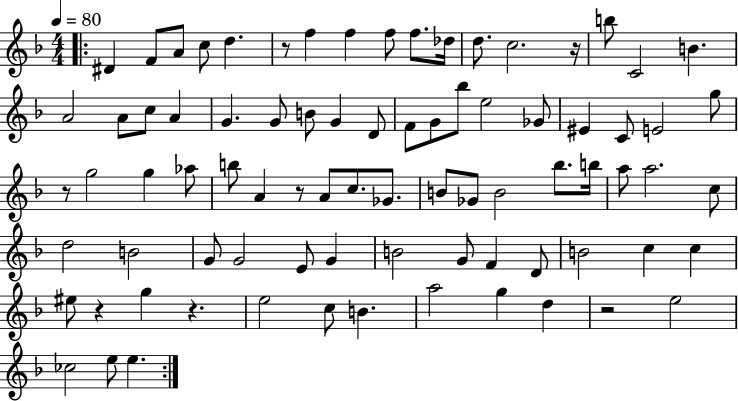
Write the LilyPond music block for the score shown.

{
  \clef treble
  \numericTimeSignature
  \time 4/4
  \key f \major
  \tempo 4 = 80
  \repeat volta 2 { \bar ".|:" dis'4 f'8 a'8 c''8 d''4. | r8 f''4 f''4 f''8 f''8. des''16 | d''8. c''2. r16 | b''8 c'2 b'4. | \break a'2 a'8 c''8 a'4 | g'4. g'8 b'8 g'4 d'8 | f'8 g'8 bes''8 e''2 ges'8 | eis'4 c'8 e'2 g''8 | \break r8 g''2 g''4 aes''8 | b''8 a'4 r8 a'8 c''8. ges'8. | b'8 ges'8 b'2 bes''8. b''16 | a''8 a''2. c''8 | \break d''2 b'2 | g'8 g'2 e'8 g'4 | b'2 g'8 f'4 d'8 | b'2 c''4 c''4 | \break eis''8 r4 g''4 r4. | e''2 c''8 b'4. | a''2 g''4 d''4 | r2 e''2 | \break ces''2 e''8 e''4. | }
}